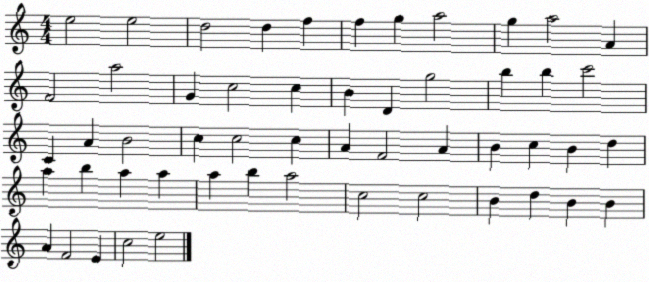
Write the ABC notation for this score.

X:1
T:
M:4/4
L:1/8
K:C
e4 e4 | d4 d2 f2 | f2 g2 a4 | g2 a4 A2 |
F4 a4 | G2 c4 c2 | B2 D2 g4 | b2 b2 c'4 |
C2 A2 B4 | c2 c4 c2 | A2 F4 A2 | B2 c2 B2 d2 |
a2 b2 a2 a2 | a2 b2 a4 | c4 c4 | B2 d2 B2 B2 |
A2 F4 E2 | c4 e4 |]